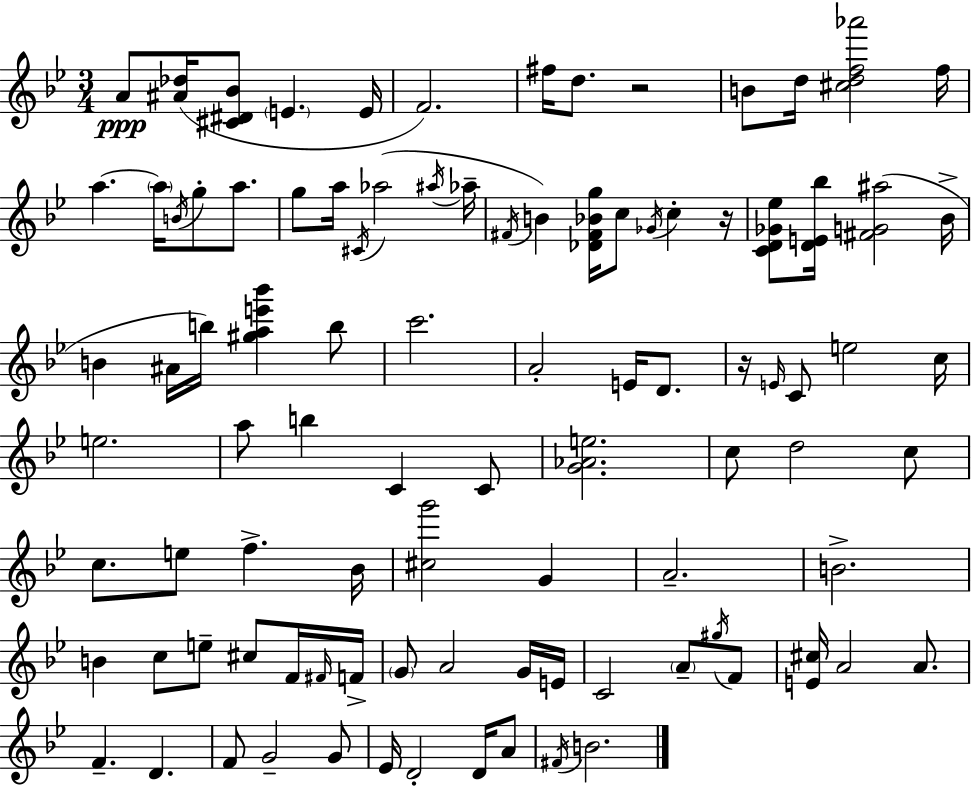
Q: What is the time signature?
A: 3/4